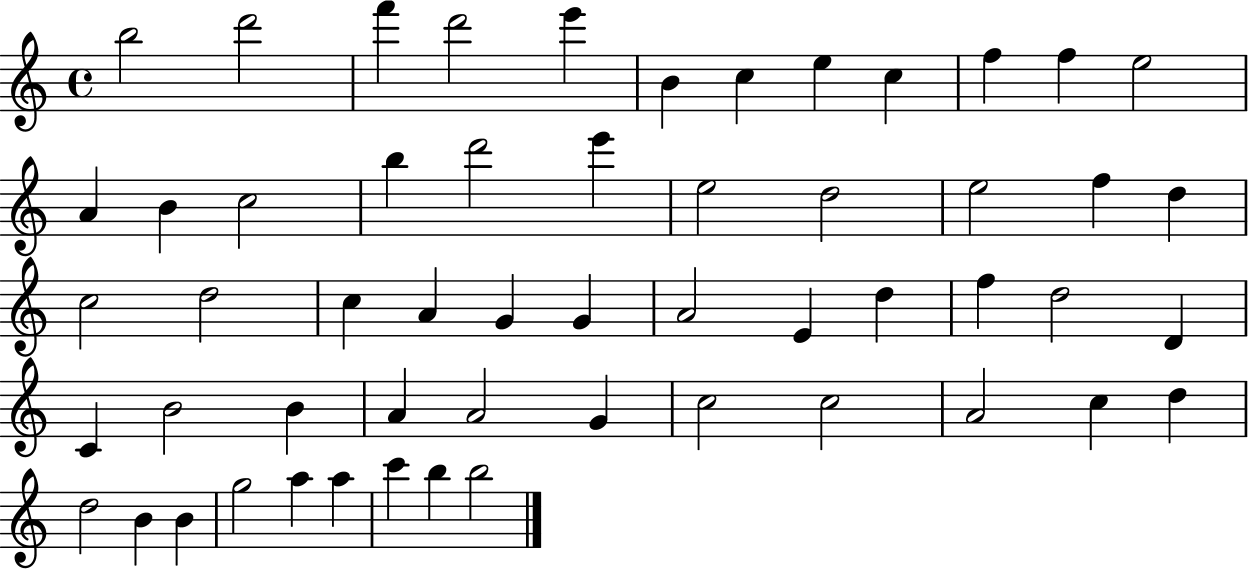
{
  \clef treble
  \time 4/4
  \defaultTimeSignature
  \key c \major
  b''2 d'''2 | f'''4 d'''2 e'''4 | b'4 c''4 e''4 c''4 | f''4 f''4 e''2 | \break a'4 b'4 c''2 | b''4 d'''2 e'''4 | e''2 d''2 | e''2 f''4 d''4 | \break c''2 d''2 | c''4 a'4 g'4 g'4 | a'2 e'4 d''4 | f''4 d''2 d'4 | \break c'4 b'2 b'4 | a'4 a'2 g'4 | c''2 c''2 | a'2 c''4 d''4 | \break d''2 b'4 b'4 | g''2 a''4 a''4 | c'''4 b''4 b''2 | \bar "|."
}